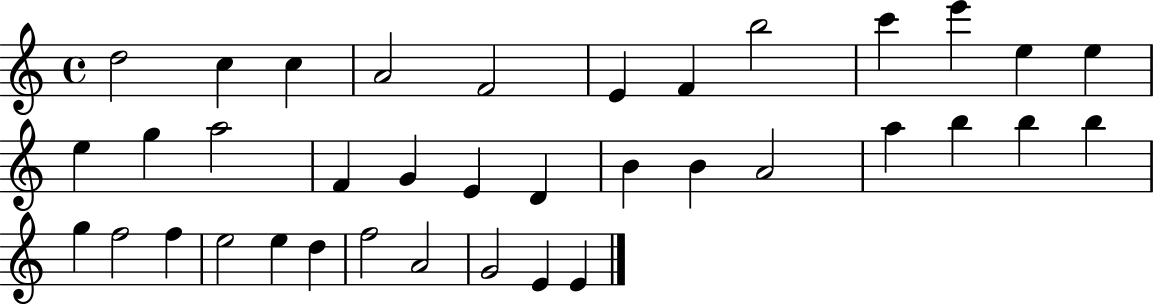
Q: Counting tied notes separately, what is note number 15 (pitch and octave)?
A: A5